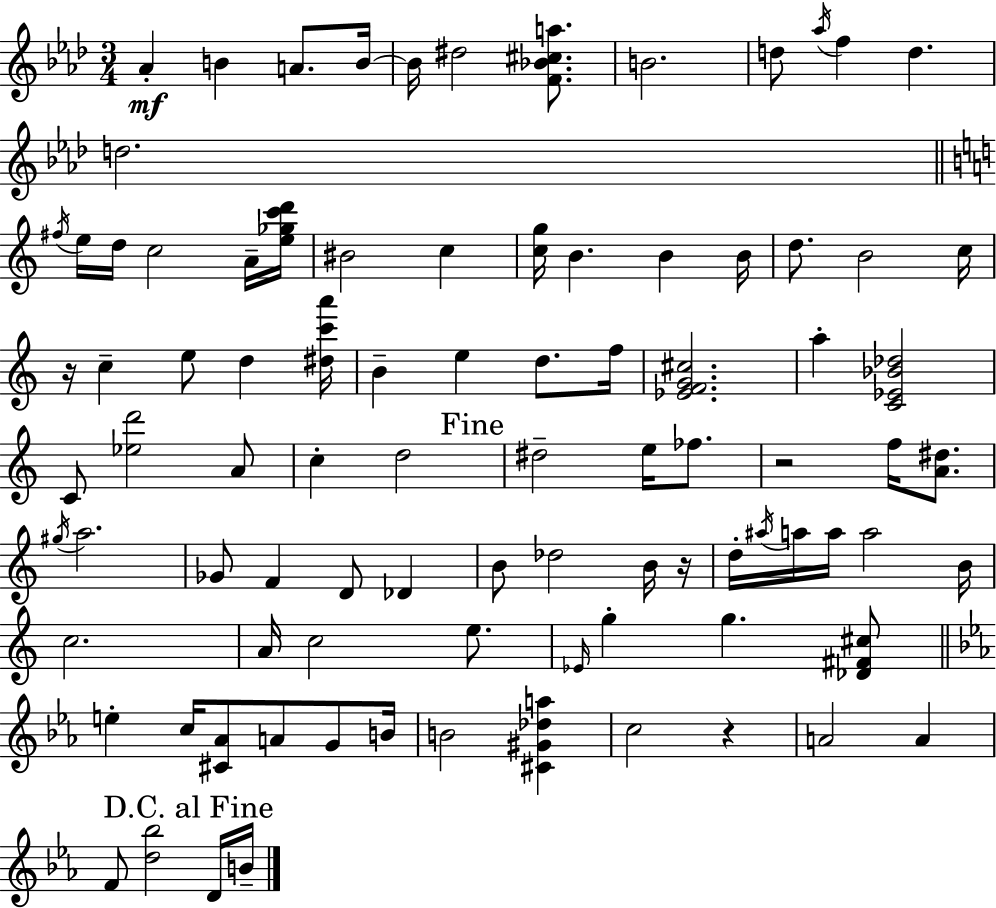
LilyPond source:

{
  \clef treble
  \numericTimeSignature
  \time 3/4
  \key aes \major
  aes'4-.\mf b'4 a'8. b'16~ | b'16 dis''2 <f' bes' cis'' a''>8. | b'2. | d''8 \acciaccatura { aes''16 } f''4 d''4. | \break d''2. | \bar "||" \break \key a \minor \acciaccatura { fis''16 } e''16 d''16 c''2 a'16-- <e'' ges'' c''' d'''>16 | bis'2 c''4 | <c'' g''>16 b'4. b'4 b'16 | d''8. b'2 c''16 | \break r16 c''4-- e''8 d''4 <dis'' c''' a'''>16 | b'4-- e''4 d''8. f''16 | <ees' f' g' cis''>2. | a''4-. <c' ees' bes' des''>2 | \break c'8 <ees'' d'''>2 a'8 | c''4-. d''2 | \once \override Score.RehearsalMark.break-visibility = #begin-of-line-invisible \once \override Score.RehearsalMark.self-alignment-X = #RIGHT \mark "Fine" dis''2-- e''16 fes''8. | r2 f''16 <a' dis''>8. | \break \acciaccatura { gis''16 } a''2. | ges'8 f'4 d'8 des'4 | b'8 des''2 b'16 r16 | d''16-. \acciaccatura { ais''16 } a''16 a''16 a''2 b'16 | \break c''2. | a'16 c''2 e''8. | \grace { ees'16 } g''4-. g''4. <des' fis' cis''>8 | \bar "||" \break \key ees \major e''4-. c''16 <cis' aes'>8 a'8 g'8 b'16 | b'2 <cis' gis' des'' a''>4 | c''2 r4 | a'2 a'4 | \break f'8 <d'' bes''>2 d'16 b'16-- | \once \override Score.RehearsalMark.break-visibility = #begin-of-line-invisible \once \override Score.RehearsalMark.self-alignment-X = #RIGHT \mark "D.C. al Fine" \bar "|."
}